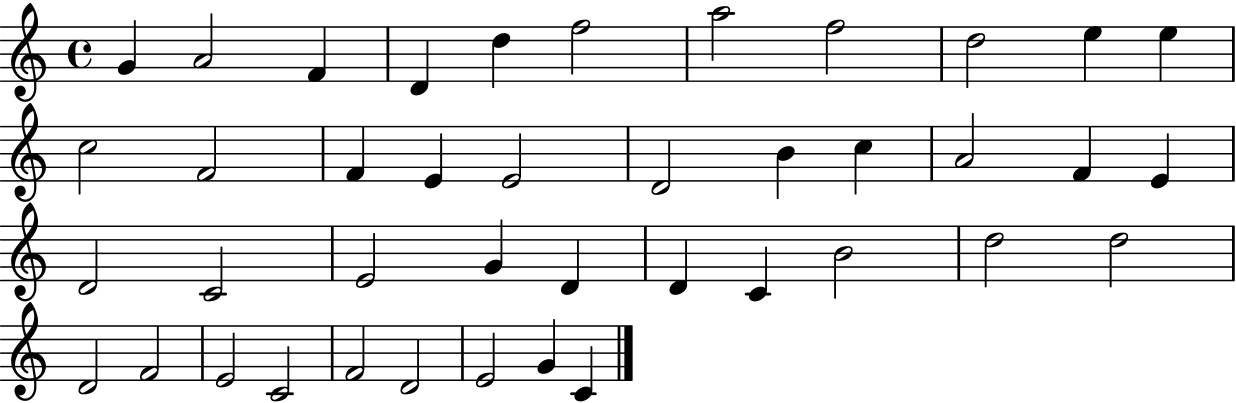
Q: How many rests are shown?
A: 0